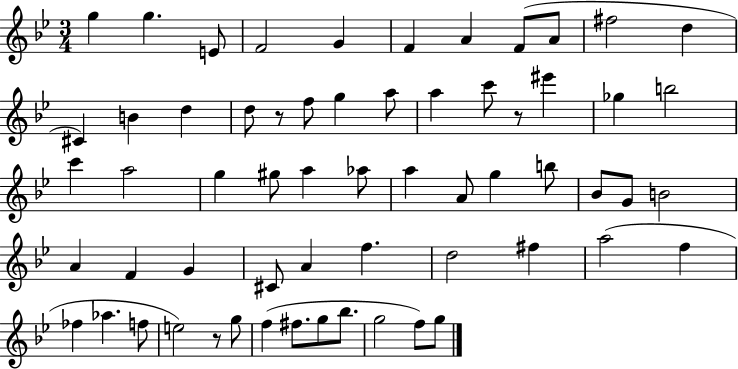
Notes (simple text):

G5/q G5/q. E4/e F4/h G4/q F4/q A4/q F4/e A4/e F#5/h D5/q C#4/q B4/q D5/q D5/e R/e F5/e G5/q A5/e A5/q C6/e R/e E#6/q Gb5/q B5/h C6/q A5/h G5/q G#5/e A5/q Ab5/e A5/q A4/e G5/q B5/e Bb4/e G4/e B4/h A4/q F4/q G4/q C#4/e A4/q F5/q. D5/h F#5/q A5/h F5/q Fb5/q Ab5/q. F5/e E5/h R/e G5/e F5/q F#5/e. G5/e Bb5/e. G5/h F5/e G5/e